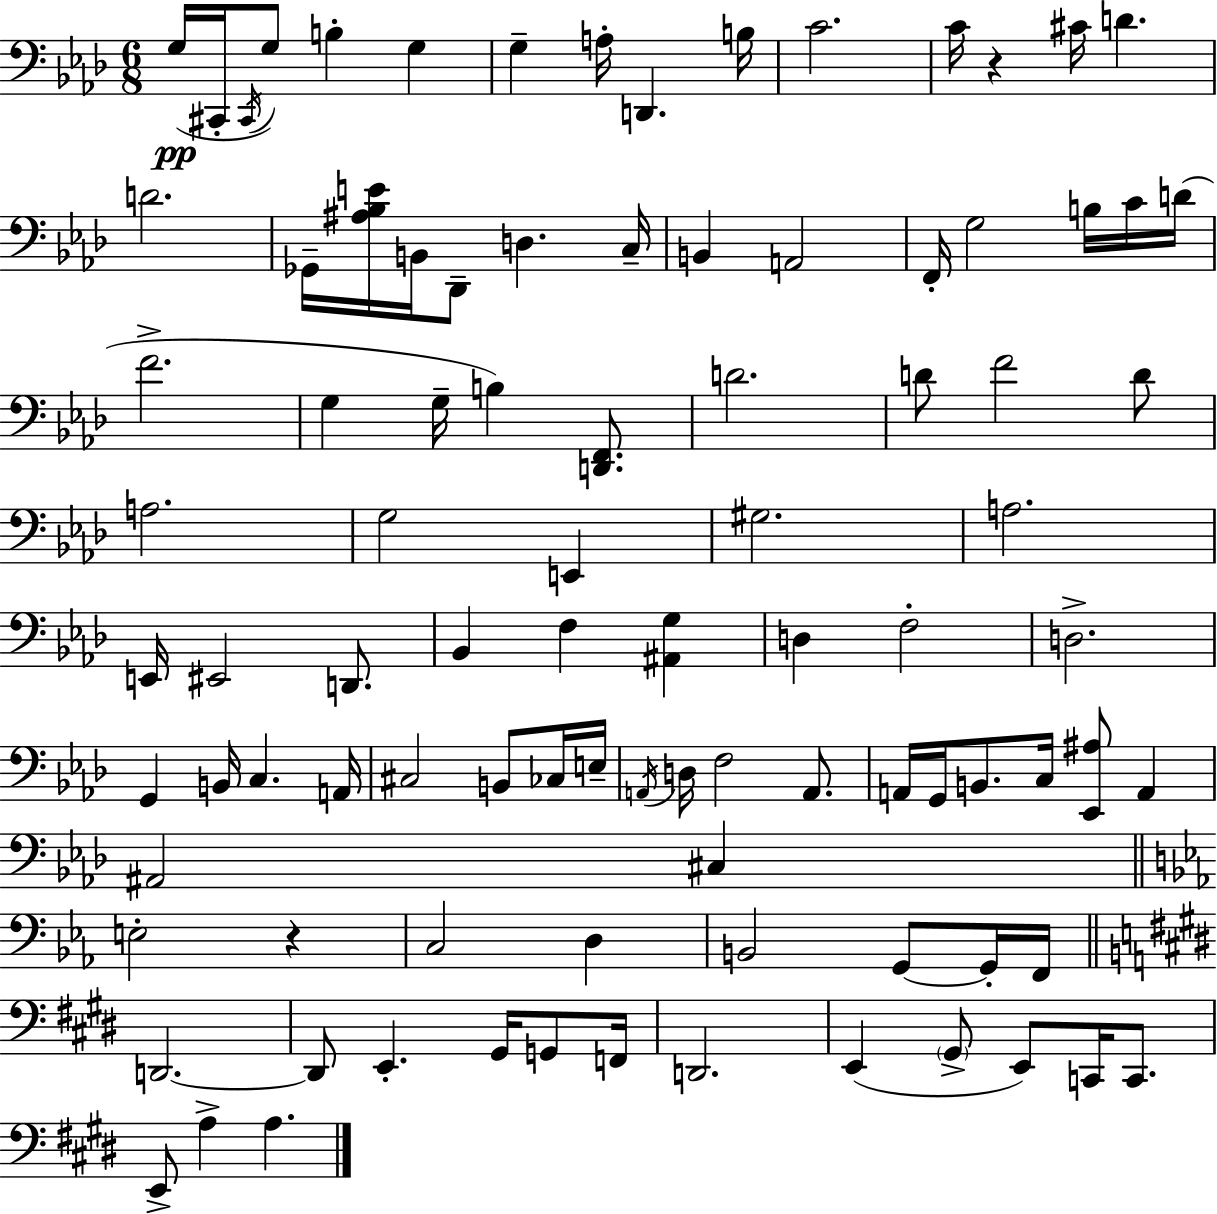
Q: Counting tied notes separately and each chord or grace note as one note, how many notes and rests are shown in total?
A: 95